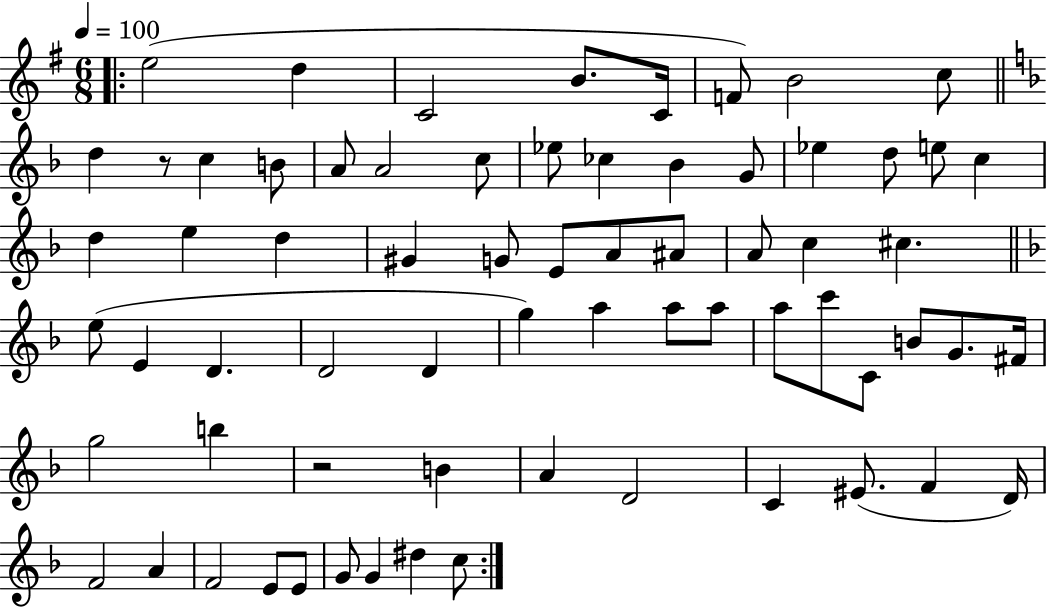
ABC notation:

X:1
T:
M:6/8
L:1/8
Q:1/4=100
K:G
|: (e4 d2 | C4 B3/2 C/2 | =F) B4 c ||
K:Dm
d2 z c2 =B | A A4 c | _e _c2 B2 G | _e2 d =e c2 |
d2 e2 d2 | ^G2 =G E A ^A | A c2 ^c3 ||
K:Dm
(e E2 D3 | D4 D2 | g2) a2 a a | a c' C =B G3/2 ^F/2 |
g4 =b2 | z4 =B2 | A2 D4 | C2 (^E3/2 F2 D/2) |
F4 A2 | F4 E E | G G2 ^d2 c :|